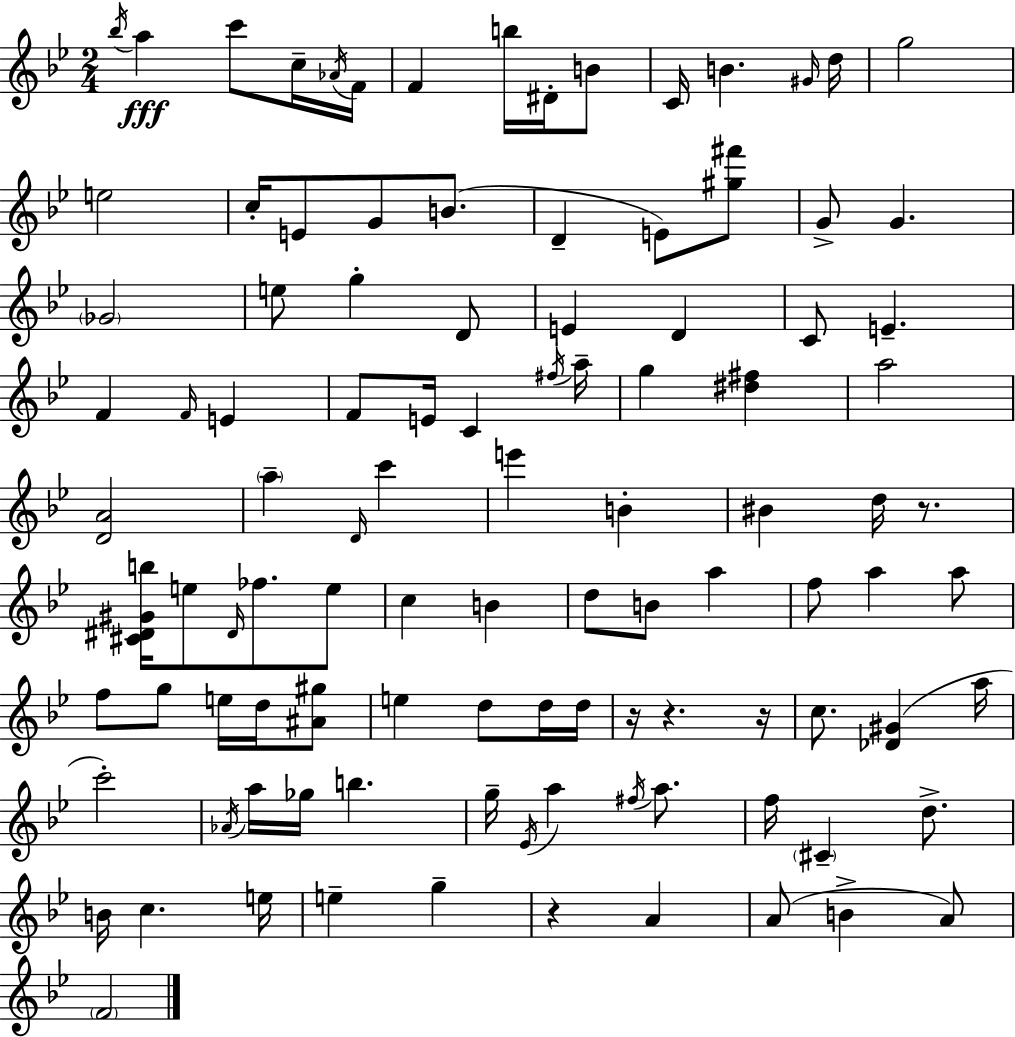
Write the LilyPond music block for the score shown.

{
  \clef treble
  \numericTimeSignature
  \time 2/4
  \key g \minor
  \acciaccatura { bes''16 }\fff a''4 c'''8 c''16-- \acciaccatura { aes'16 } f'16 | f'4 b''16 dis'16-. b'8 | c'16 b'4. \grace { gis'16 } d''16 | g''2 | \break e''2 | c''16-. e'8 g'8 b'8.( | d'4-- e'8) <gis'' fis'''>8 | g'8-> g'4. | \break \parenthesize ges'2 | e''8 g''4-. d'8 | e'4 d'4 | c'8 e'4.-- | \break f'4 \grace { f'16 } e'4 | f'8 e'16 c'4 \acciaccatura { fis''16 } a''16-- | g''4 <dis'' fis''>4 | a''2 | \break <d' a'>2 | \parenthesize a''4-- \grace { d'16 } c'''4 | e'''4 b'4-. | bis'4 d''16 r8. | \break <cis' dis' gis' b''>16 e''8 \grace { dis'16 } fes''8. e''8 | c''4 b'4 | d''8 b'8 a''4 | f''8 a''4 a''8 | \break f''8 g''8 e''16 d''16 <ais' gis''>8 | e''4 d''8 d''16 d''16 | r16 r4. r16 | c''8. <des' gis'>4( a''16 | \break c'''2-.) | \acciaccatura { aes'16 } a''16 ges''16 b''4. | g''16-- \acciaccatura { ees'16 } a''4 \acciaccatura { fis''16 } a''8. | f''16 \parenthesize cis'4-- d''8.-> | \break b'16 c''4. e''16 | e''4-- g''4-- | r4 a'4 | a'8( b'4-> a'8) | \break \parenthesize f'2 | \bar "|."
}